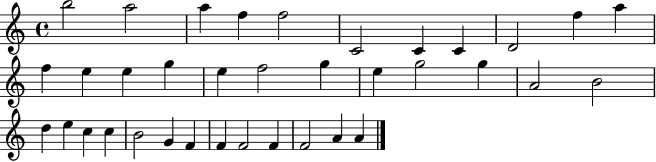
B5/h A5/h A5/q F5/q F5/h C4/h C4/q C4/q D4/h F5/q A5/q F5/q E5/q E5/q G5/q E5/q F5/h G5/q E5/q G5/h G5/q A4/h B4/h D5/q E5/q C5/q C5/q B4/h G4/q F4/q F4/q F4/h F4/q F4/h A4/q A4/q